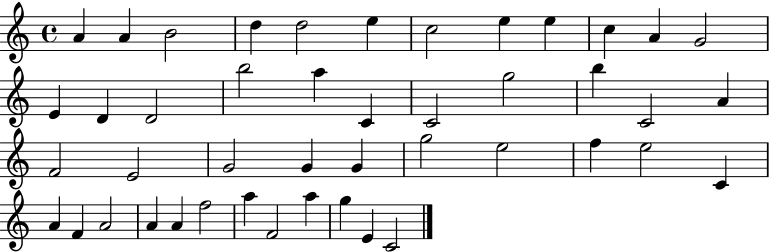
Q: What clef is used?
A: treble